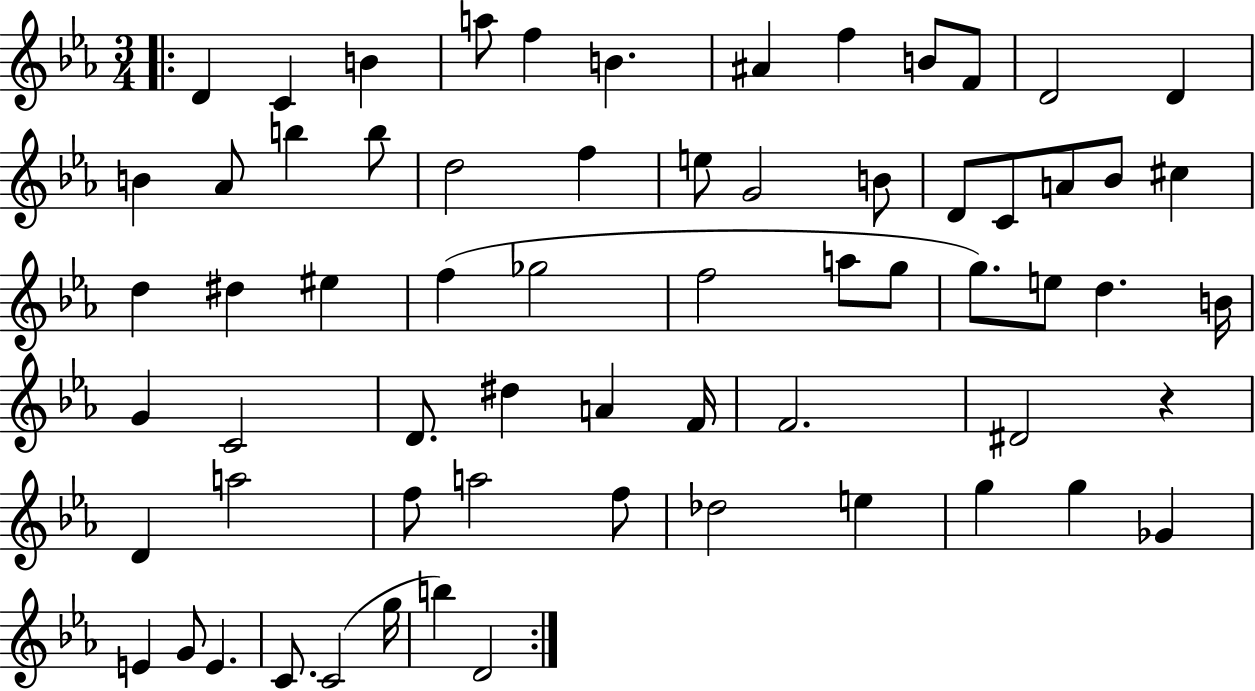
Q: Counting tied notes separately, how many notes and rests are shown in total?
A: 65